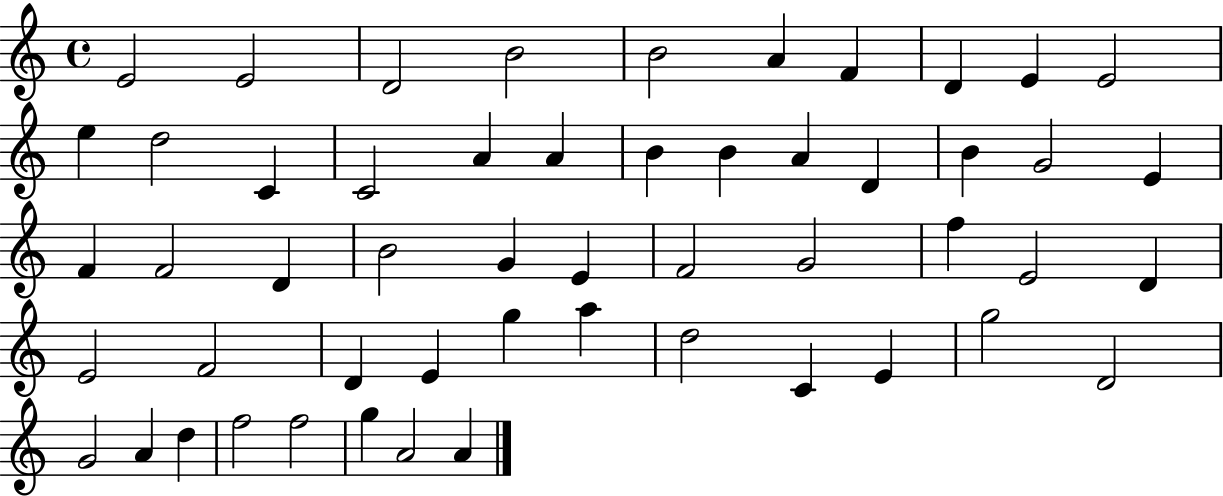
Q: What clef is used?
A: treble